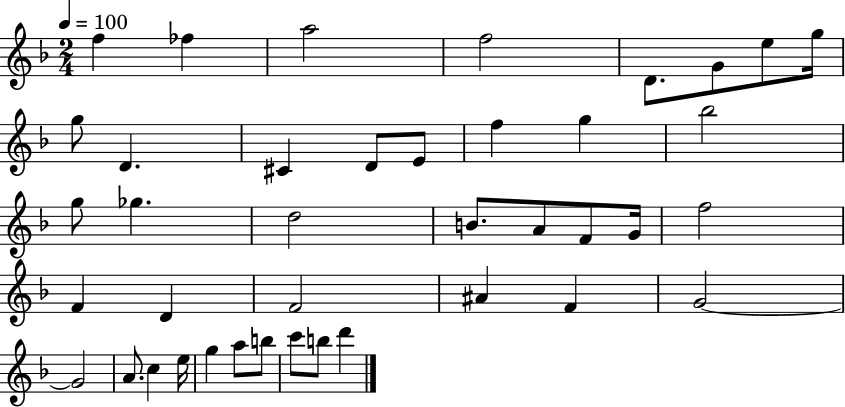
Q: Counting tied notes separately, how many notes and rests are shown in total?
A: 40